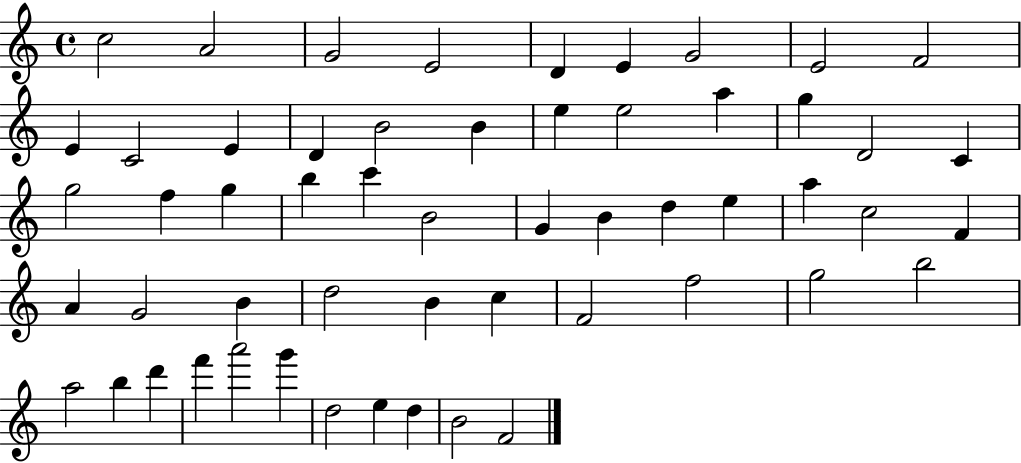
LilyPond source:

{
  \clef treble
  \time 4/4
  \defaultTimeSignature
  \key c \major
  c''2 a'2 | g'2 e'2 | d'4 e'4 g'2 | e'2 f'2 | \break e'4 c'2 e'4 | d'4 b'2 b'4 | e''4 e''2 a''4 | g''4 d'2 c'4 | \break g''2 f''4 g''4 | b''4 c'''4 b'2 | g'4 b'4 d''4 e''4 | a''4 c''2 f'4 | \break a'4 g'2 b'4 | d''2 b'4 c''4 | f'2 f''2 | g''2 b''2 | \break a''2 b''4 d'''4 | f'''4 a'''2 g'''4 | d''2 e''4 d''4 | b'2 f'2 | \break \bar "|."
}